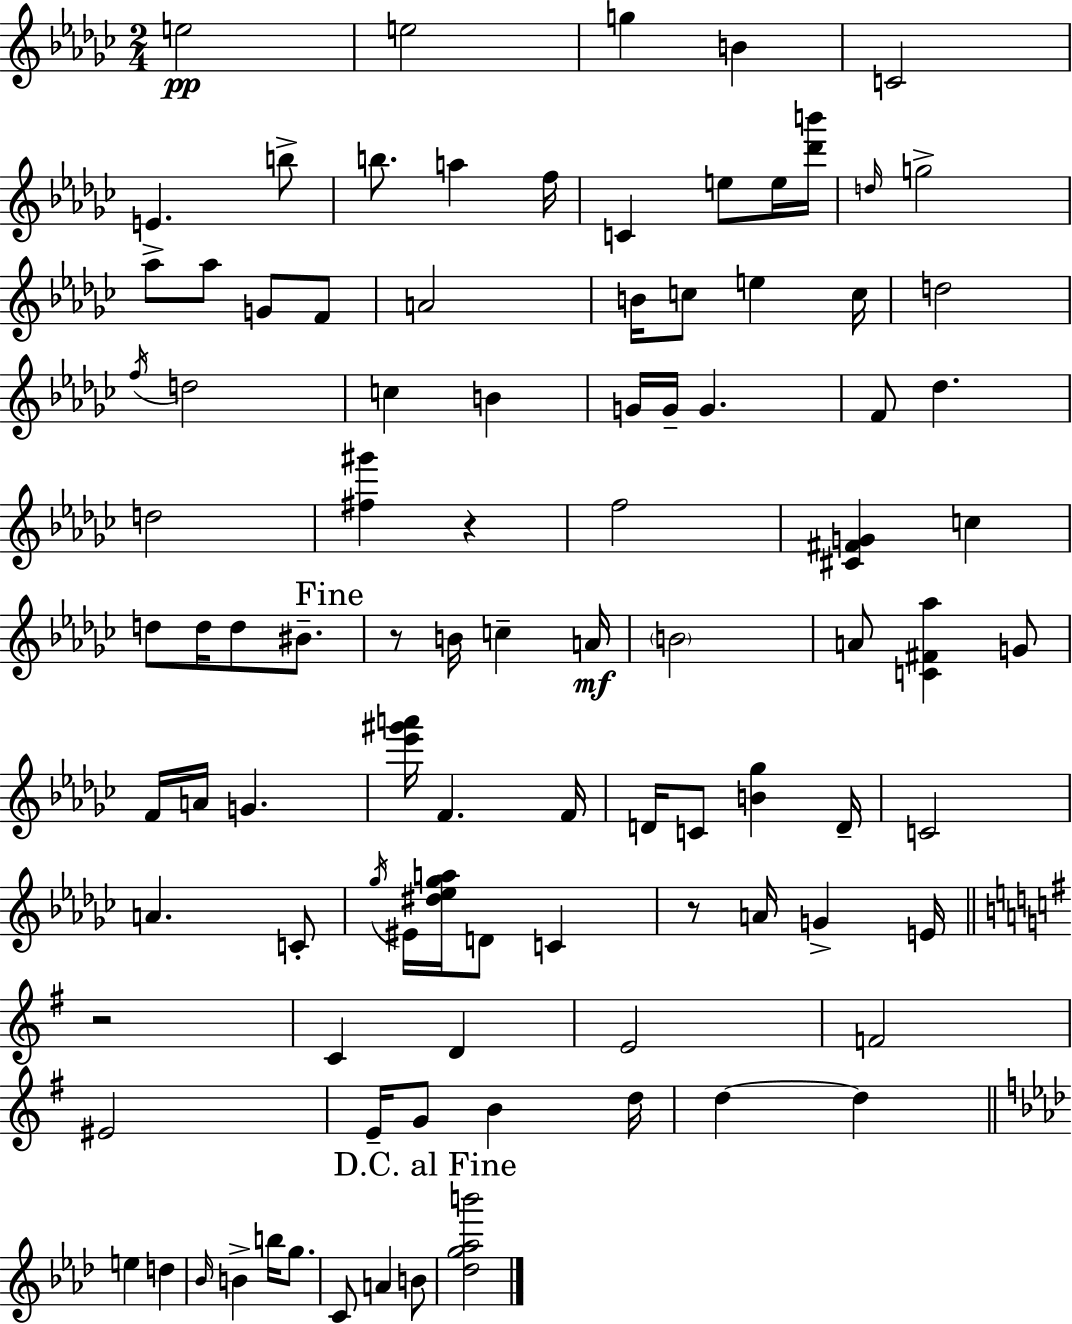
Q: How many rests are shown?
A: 4